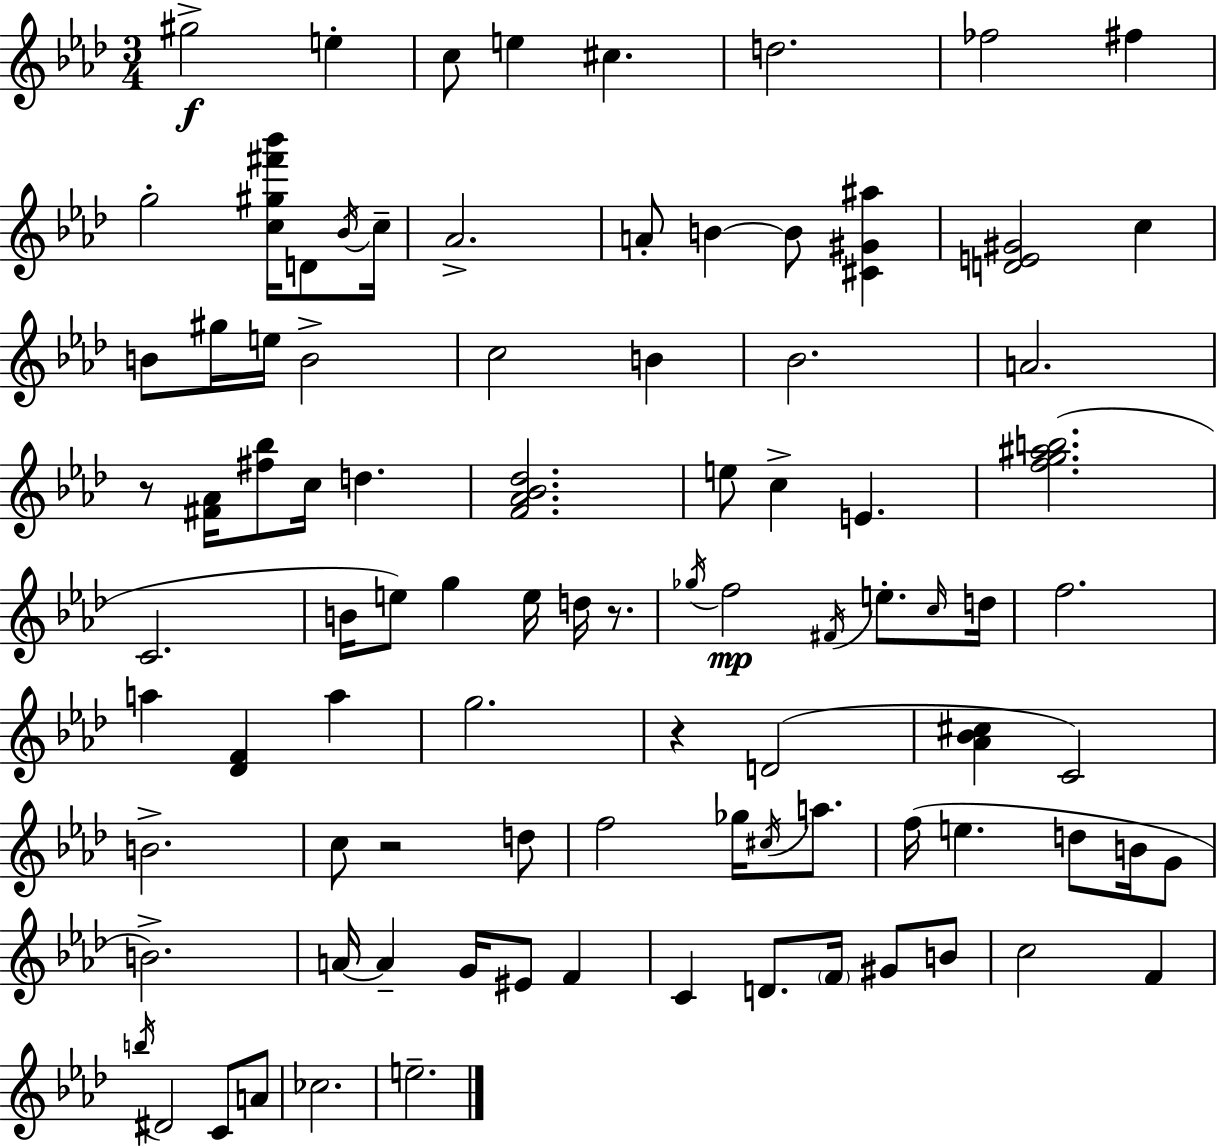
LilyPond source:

{
  \clef treble
  \numericTimeSignature
  \time 3/4
  \key f \minor
  gis''2->\f e''4-. | c''8 e''4 cis''4. | d''2. | fes''2 fis''4 | \break g''2-. <c'' gis'' fis''' bes'''>16 d'8 \acciaccatura { bes'16 } c''16-- | aes'2.-> | a'8-. b'4~ b'8 <cis' gis' ais''>4 | <d' e' gis'>2 c''4 | \break b'8 gis''16 e''16 b'2-> | c''2 b'4 | bes'2. | a'2. | \break r8 <fis' aes'>16 <fis'' bes''>8 c''16 d''4. | <f' aes' bes' des''>2. | e''8 c''4-> e'4. | <f'' g'' ais'' b''>2.( | \break c'2. | b'16 e''8) g''4 e''16 d''16 r8. | \acciaccatura { ges''16 } f''2\mp \acciaccatura { fis'16 } e''8.-. \grace { c''16 } d''16 | f''2. | \break a''4 <des' f'>4 a''4 | g''2. | r4 d'2( | <aes' bes' cis''>4 c'2) | \break b'2.-> | c''8 r2 d''8 | f''2 ges''16 \acciaccatura { cis''16 } a''8. | f''16( e''4. d''8 b'16 g'8 | \break b'2.->) | a'16~ a'4-- g'16 eis'8 f'4 | c'4 d'8. \parenthesize f'16 gis'8 b'8 | c''2 f'4 | \break \acciaccatura { b''16 } dis'2 c'8 a'8 | ces''2. | e''2.-- | \bar "|."
}